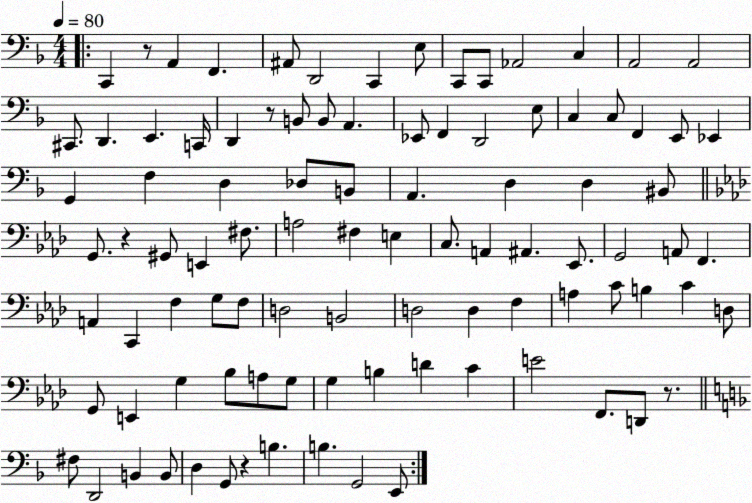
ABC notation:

X:1
T:
M:4/4
L:1/8
Q:1/4=80
K:F clef=bass
|: C,,2 z A,,2 F,,3 | ^A,, D,,4 C,,2 E, | C,, C,, _A,,4 C,2 | A,,4 A,,4 |
^C,,3/2 D,,3 E,,3 =C,,/2 | D,,2 z =B,, =B,, A,,3 | _E,, F,,2 D,,4 =E, | C,2 C, F,,2 E,, _E,,2 |
G,,2 F,2 D,2 _D, =B,, | A,,3 D,2 D,2 ^B,, ||
K:Fm clef=bass
G,,3/2 z2 ^G,, =E,,2 ^F,3/2 | =A,4 ^F,2 =E,2 | C,3/2 =A,,2 ^A,,3 E,,3/2 | G,,4 =A,, F,,3 |
=A,,2 C,,2 F,2 G, F, | =D,4 =B,,4 | =D,4 =D,2 F,2 | =A,2 C =B,2 C2 =D, |
G,, =E,,2 G,2 B, =A, G, | G,2 =B,2 =D2 C2 | =E4 F,,3/2 =D,, z3/2 ||
K:F clef=bass
^F, D,,4 =B,,2 =B,, | D,2 G,, z2 =B,3 | =B,3 G,,4 E,, :|